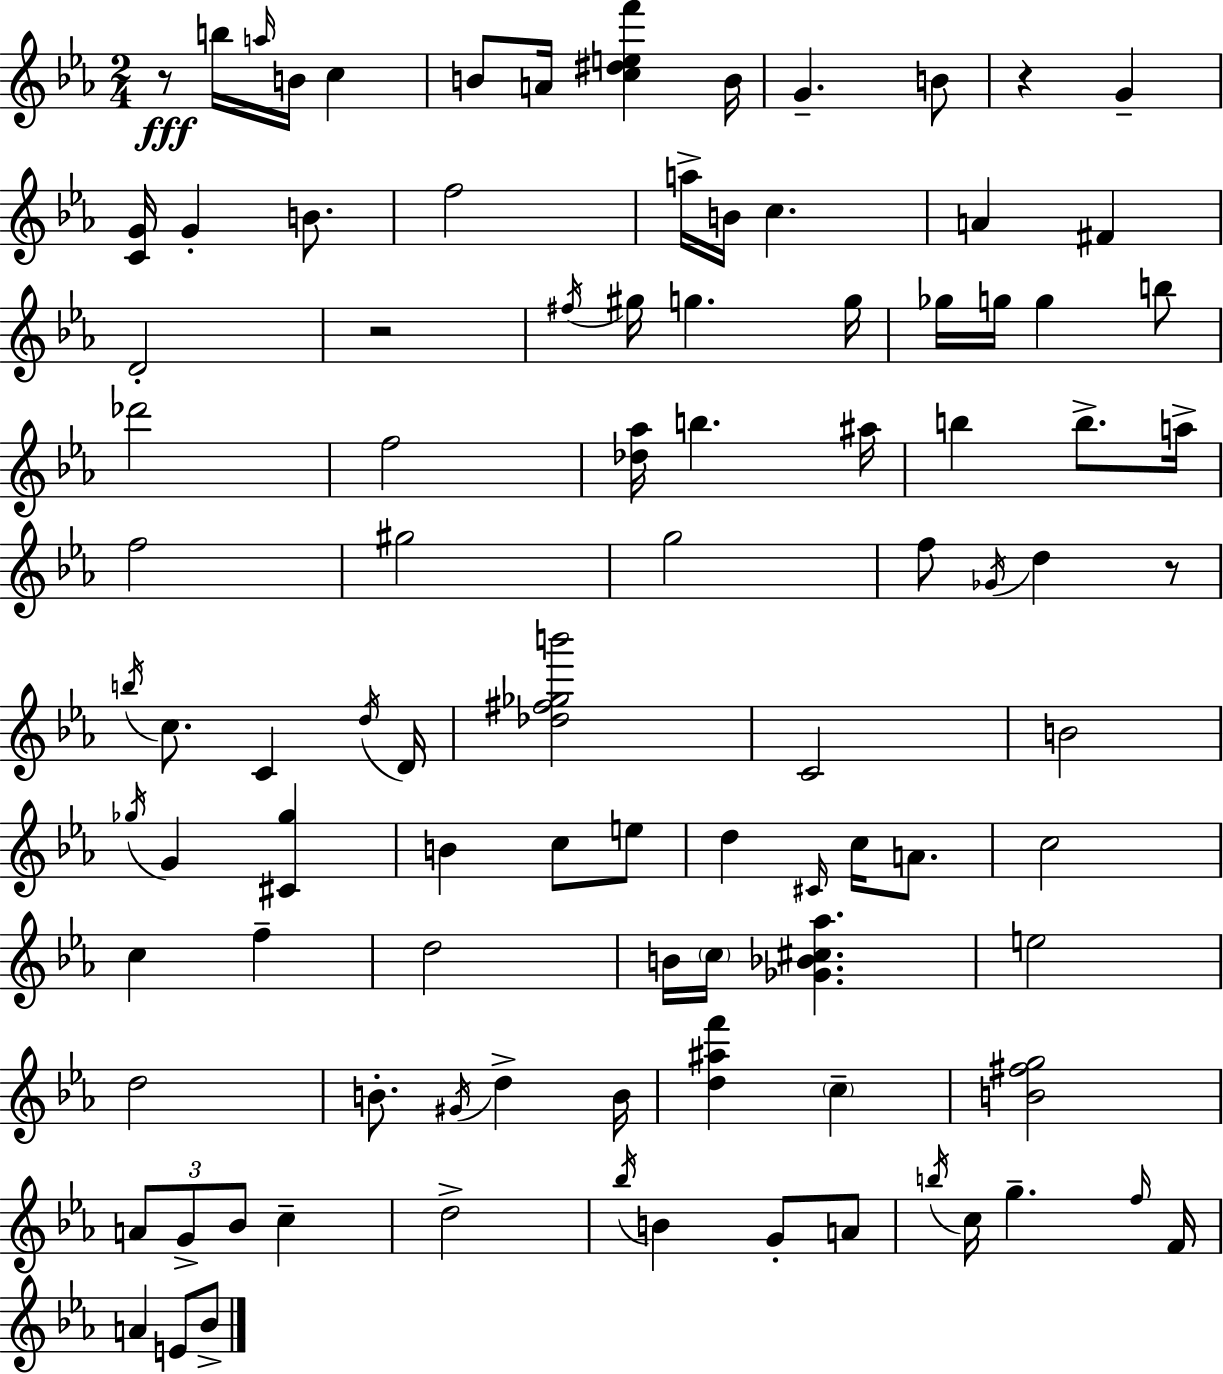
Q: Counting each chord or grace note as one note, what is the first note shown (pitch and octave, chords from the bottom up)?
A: B5